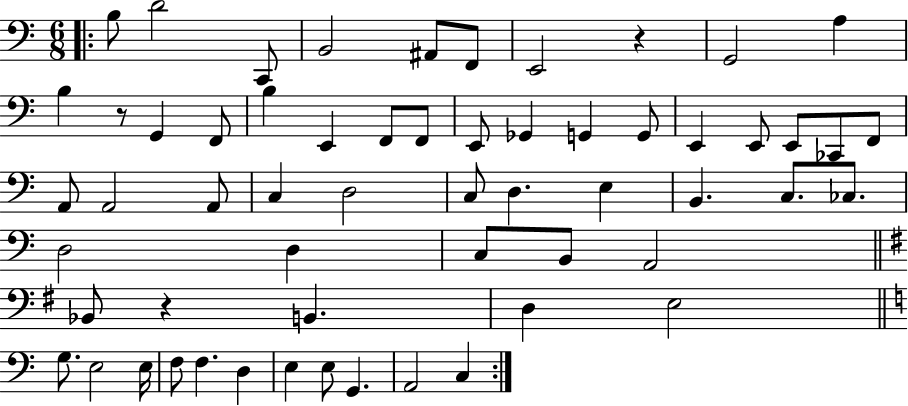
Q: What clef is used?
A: bass